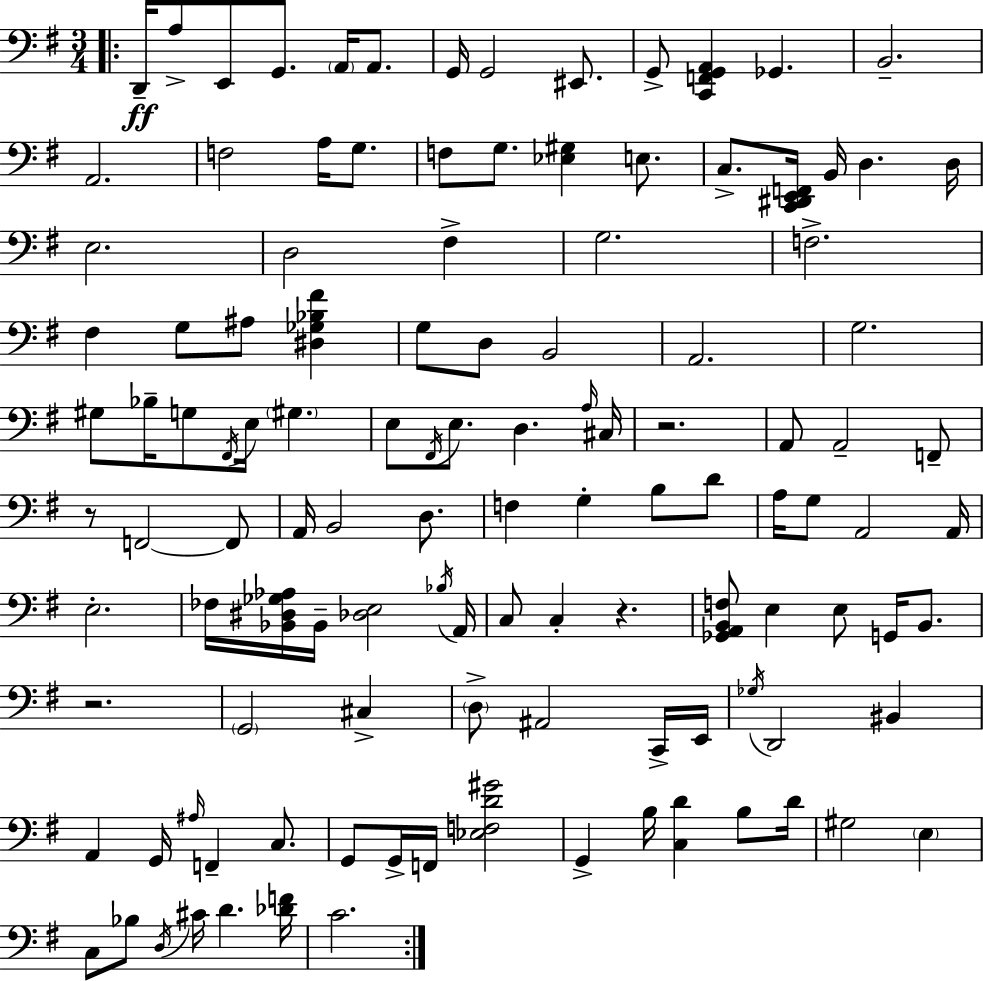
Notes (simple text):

D2/s A3/e E2/e G2/e. A2/s A2/e. G2/s G2/h E#2/e. G2/e [C2,F2,G2,A2]/q Gb2/q. B2/h. A2/h. F3/h A3/s G3/e. F3/e G3/e. [Eb3,G#3]/q E3/e. C3/e. [C2,D#2,E2,F2]/s B2/s D3/q. D3/s E3/h. D3/h F#3/q G3/h. F3/h. F#3/q G3/e A#3/e [D#3,Gb3,Bb3,F#4]/q G3/e D3/e B2/h A2/h. G3/h. G#3/e Bb3/s G3/e {F#2/s} E3/s G#3/q. E3/e {F#2/s} E3/e. D3/q. {A3/s} C#3/s R/h. A2/e A2/h F2/e R/e F2/h F2/e A2/s B2/h D3/e. F3/q G3/q B3/e D4/e A3/s G3/e A2/h A2/s E3/h. Fb3/s [Bb2,D#3,Gb3,Ab3]/s Bb2/s [Db3,E3]/h {Bb3/s} A2/s C3/e C3/q R/q. [Gb2,A2,B2,F3]/e E3/q E3/e G2/s B2/e. R/h. G2/h C#3/q D3/e A#2/h C2/s E2/s {Gb3/s} D2/h B#2/q A2/q G2/s {A#3/s} F2/q C3/e. G2/e G2/s F2/s [Eb3,F3,D4,G#4]/h G2/q B3/s [C3,D4]/q B3/e D4/s G#3/h E3/q C3/e Bb3/e {D3/s} C#4/s D4/q. [Db4,F4]/s C4/h.